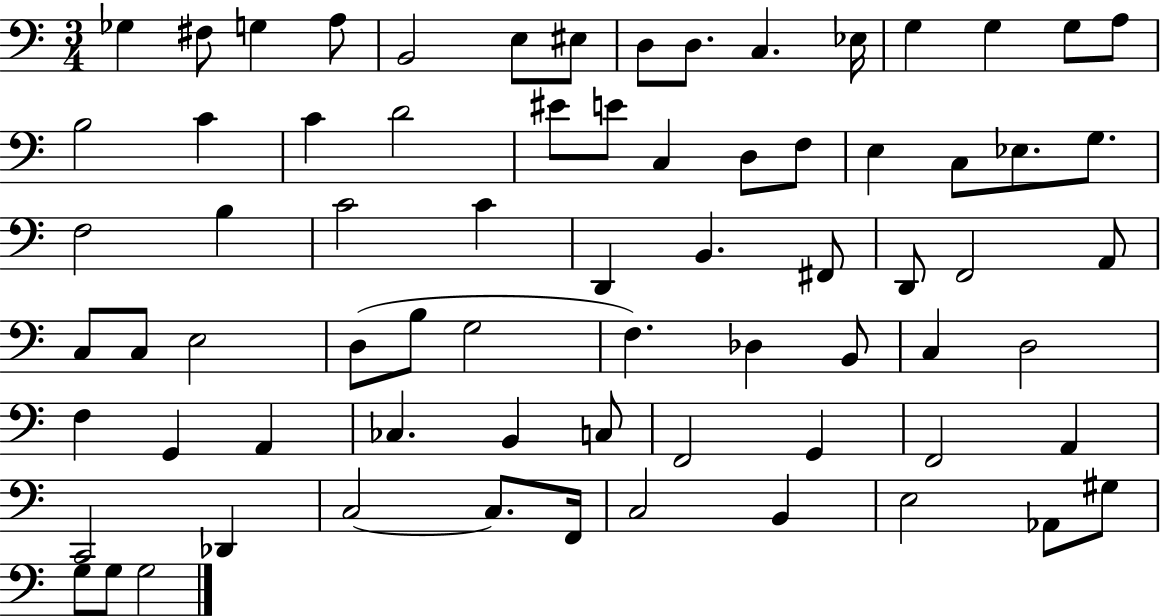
{
  \clef bass
  \numericTimeSignature
  \time 3/4
  \key c \major
  ges4 fis8 g4 a8 | b,2 e8 eis8 | d8 d8. c4. ees16 | g4 g4 g8 a8 | \break b2 c'4 | c'4 d'2 | eis'8 e'8 c4 d8 f8 | e4 c8 ees8. g8. | \break f2 b4 | c'2 c'4 | d,4 b,4. fis,8 | d,8 f,2 a,8 | \break c8 c8 e2 | d8( b8 g2 | f4.) des4 b,8 | c4 d2 | \break f4 g,4 a,4 | ces4. b,4 c8 | f,2 g,4 | f,2 a,4 | \break c,2 des,4 | c2~ c8. f,16 | c2 b,4 | e2 aes,8 gis8 | \break g8 g8 g2 | \bar "|."
}